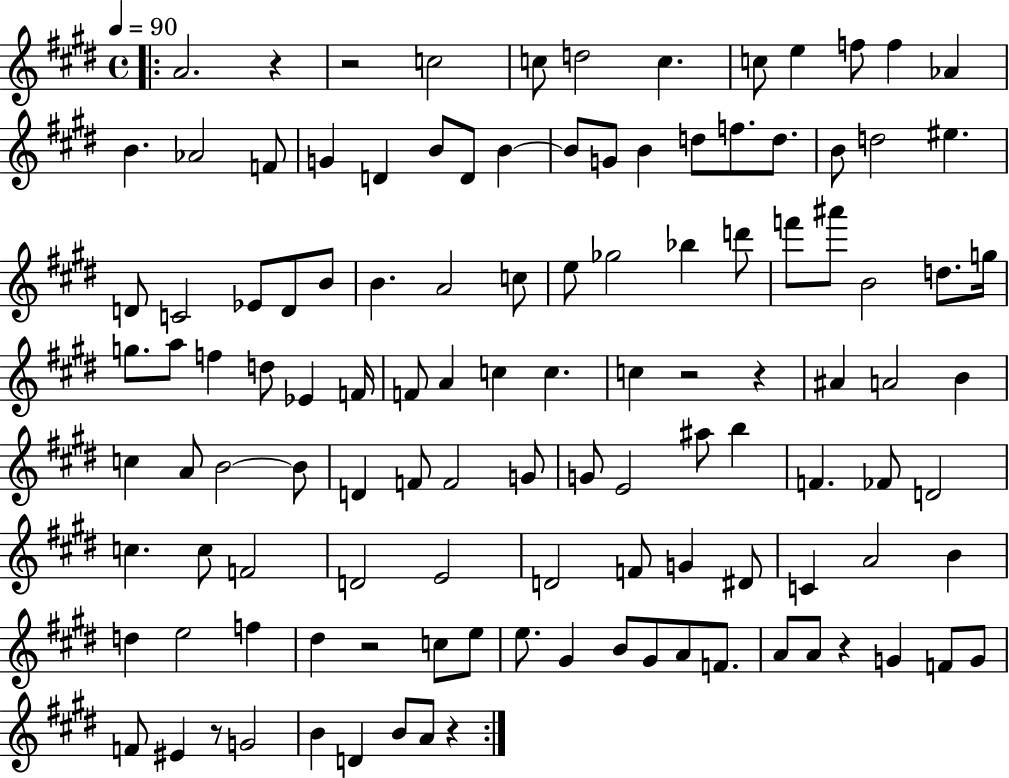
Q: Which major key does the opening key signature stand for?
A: E major